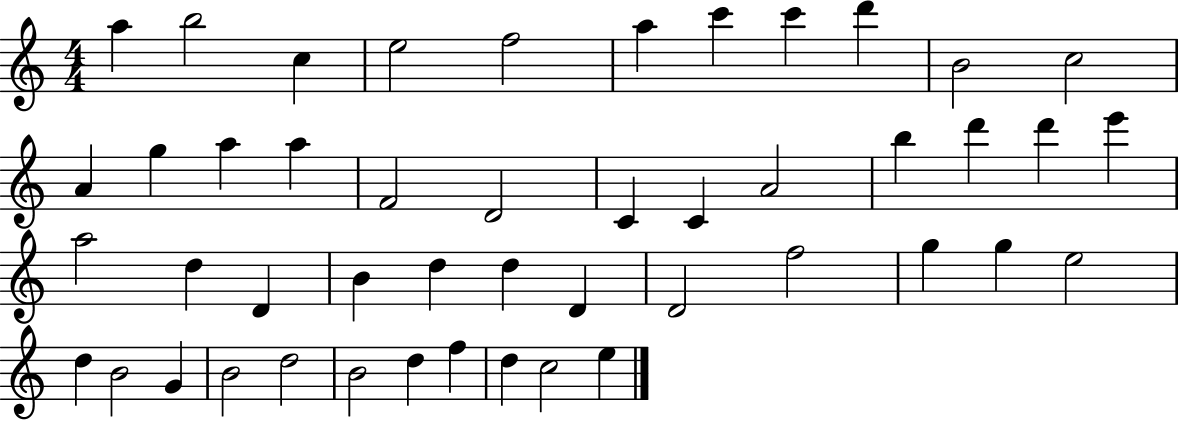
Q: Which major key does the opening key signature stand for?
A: C major